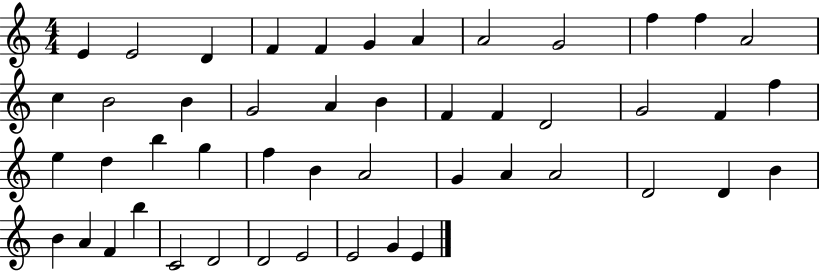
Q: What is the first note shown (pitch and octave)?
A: E4